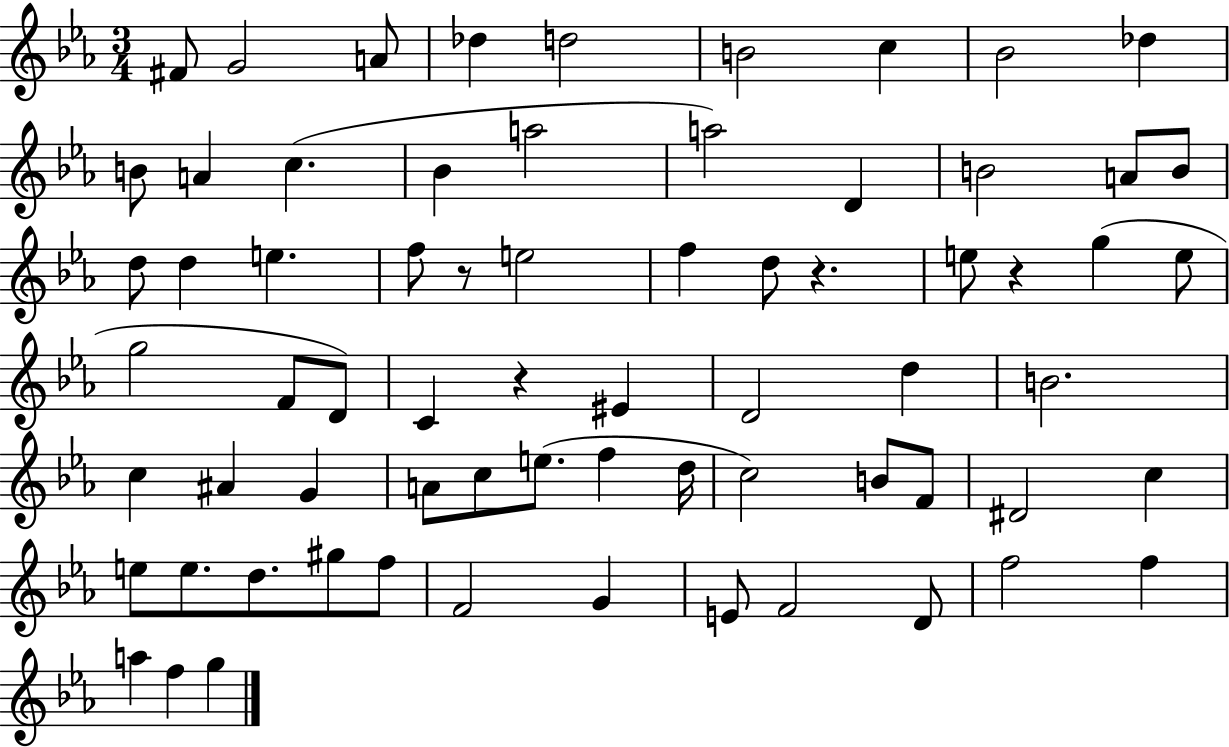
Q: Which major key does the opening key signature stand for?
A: Eb major